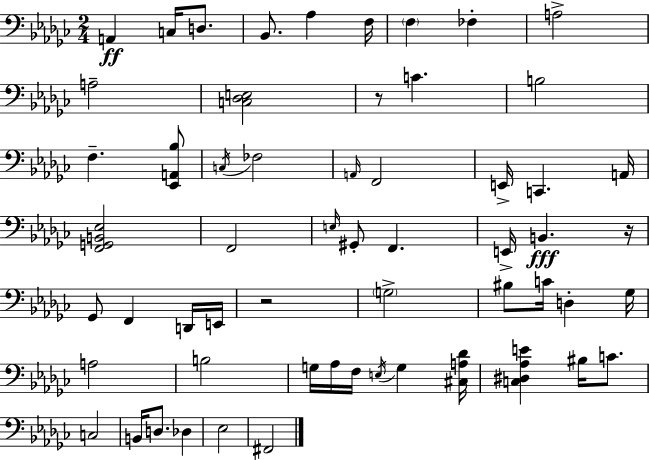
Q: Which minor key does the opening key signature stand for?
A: Eb minor